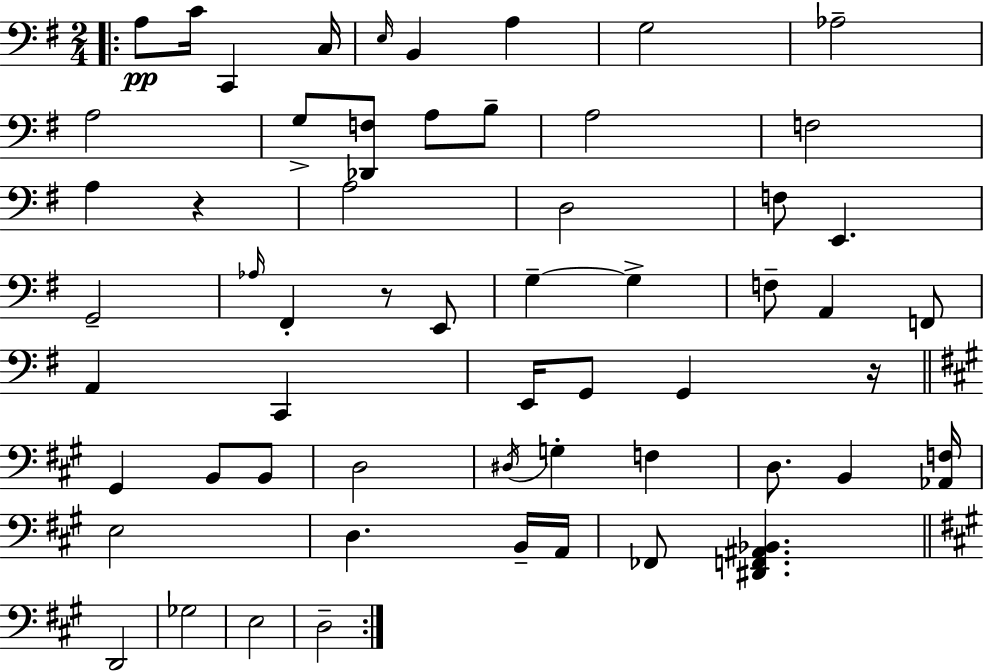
{
  \clef bass
  \numericTimeSignature
  \time 2/4
  \key e \minor
  \repeat volta 2 { \bar ".|:" a8\pp c'16 c,4 c16 | \grace { e16 } b,4 a4 | g2 | aes2-- | \break a2 | g8-> <des, f>8 a8 b8-- | a2 | f2 | \break a4 r4 | a2 | d2 | f8 e,4. | \break g,2-- | \grace { aes16 } fis,4-. r8 e,8 | g4--~ g4-> | f8-- a,4 f,8 | \break a,4 c,4 | e,16 g,8 g,4 r16 | \bar "||" \break \key a \major gis,4 b,8 b,8 | d2 | \acciaccatura { dis16 } g4-. f4 | d8. b,4 <aes, f>16 | \break e2 | d4. b,16-- a,16 | fes,8 <dis, f, ais, bes,>4. | \bar "||" \break \key a \major d,2 | ges2 | e2 | d2-- | \break }
}